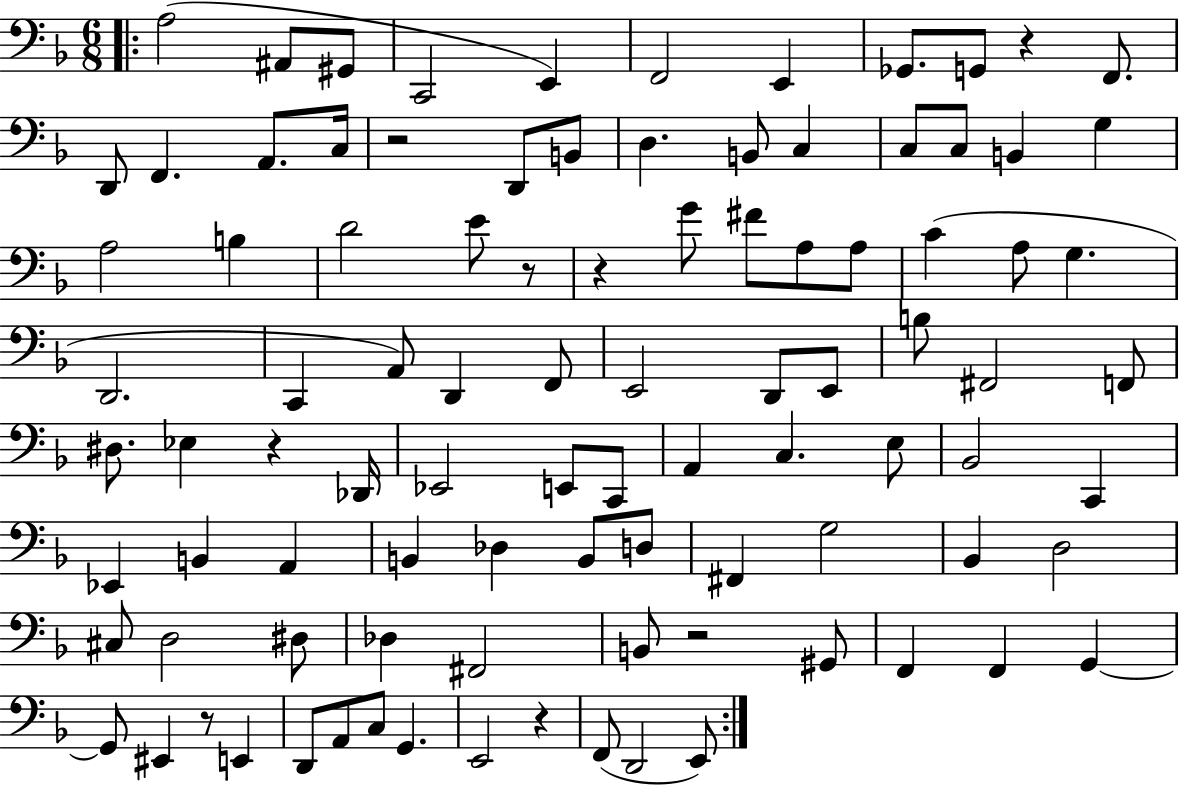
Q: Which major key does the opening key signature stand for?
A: F major